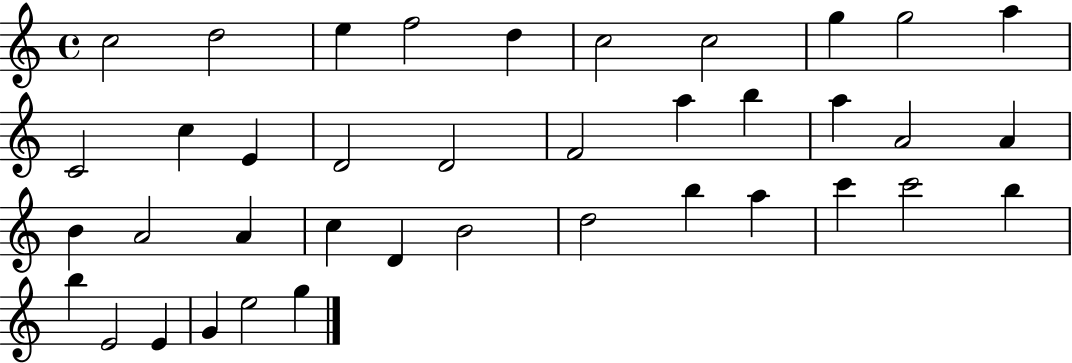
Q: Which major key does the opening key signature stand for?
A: C major